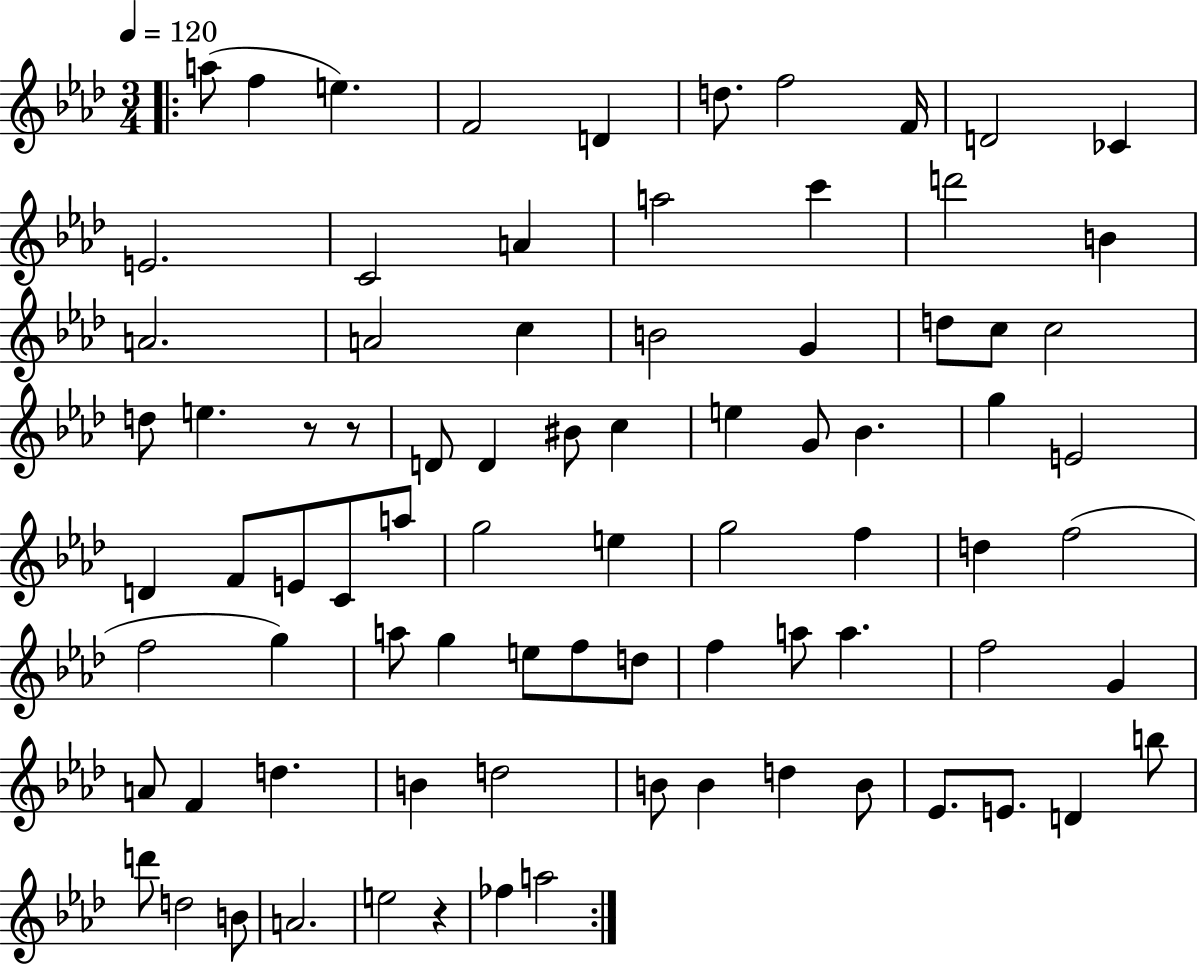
{
  \clef treble
  \numericTimeSignature
  \time 3/4
  \key aes \major
  \tempo 4 = 120
  \repeat volta 2 { \bar ".|:" a''8( f''4 e''4.) | f'2 d'4 | d''8. f''2 f'16 | d'2 ces'4 | \break e'2. | c'2 a'4 | a''2 c'''4 | d'''2 b'4 | \break a'2. | a'2 c''4 | b'2 g'4 | d''8 c''8 c''2 | \break d''8 e''4. r8 r8 | d'8 d'4 bis'8 c''4 | e''4 g'8 bes'4. | g''4 e'2 | \break d'4 f'8 e'8 c'8 a''8 | g''2 e''4 | g''2 f''4 | d''4 f''2( | \break f''2 g''4) | a''8 g''4 e''8 f''8 d''8 | f''4 a''8 a''4. | f''2 g'4 | \break a'8 f'4 d''4. | b'4 d''2 | b'8 b'4 d''4 b'8 | ees'8. e'8. d'4 b''8 | \break d'''8 d''2 b'8 | a'2. | e''2 r4 | fes''4 a''2 | \break }
}